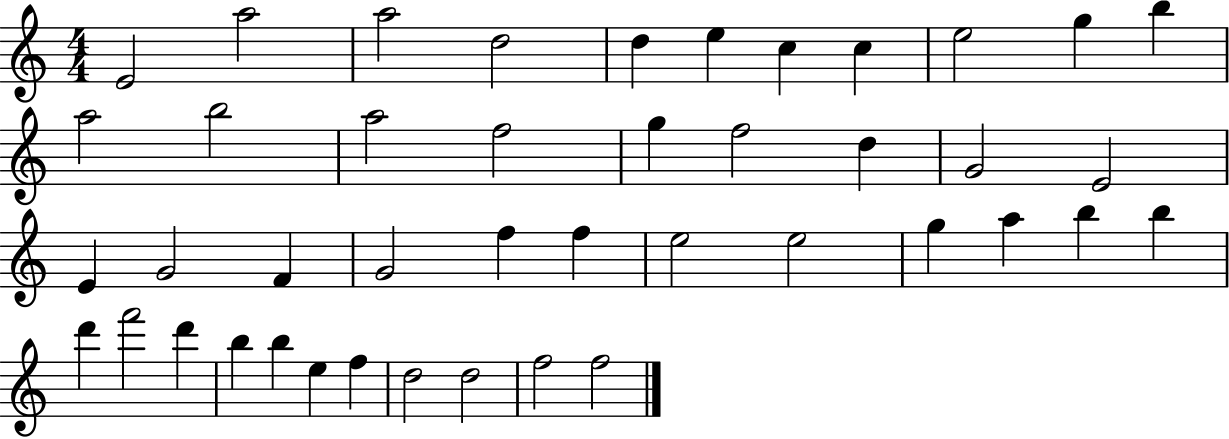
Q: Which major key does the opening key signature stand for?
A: C major